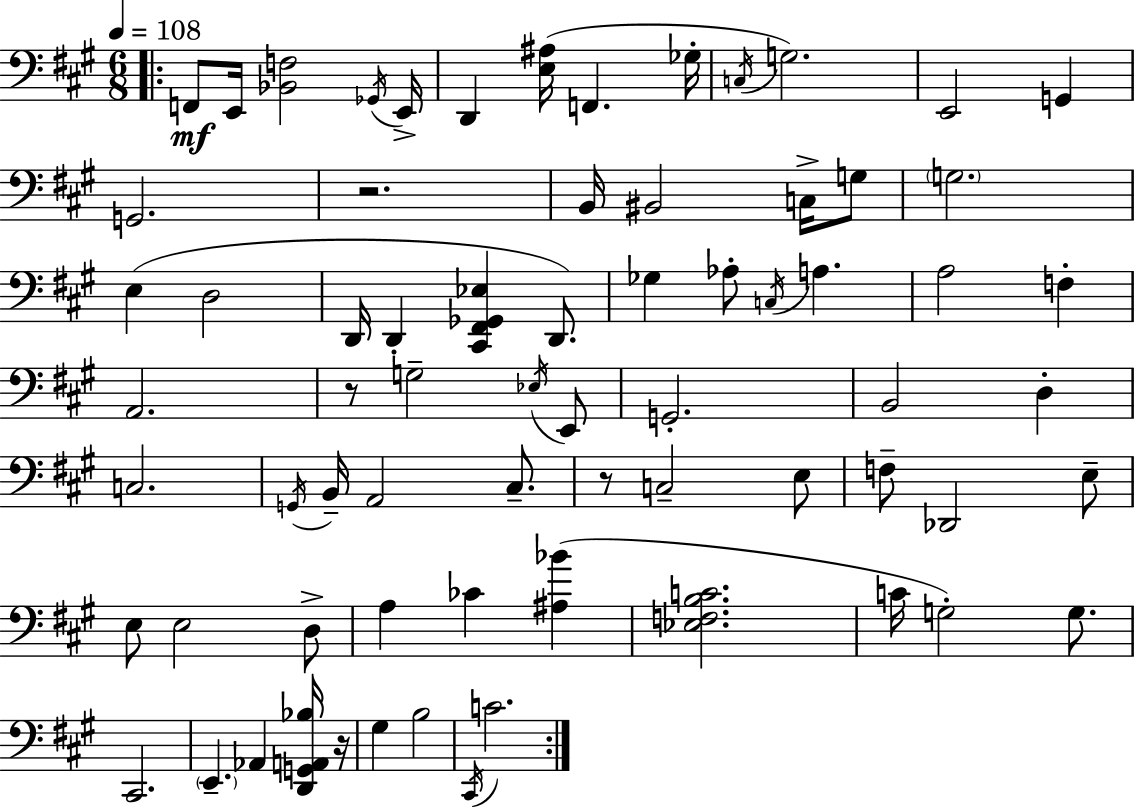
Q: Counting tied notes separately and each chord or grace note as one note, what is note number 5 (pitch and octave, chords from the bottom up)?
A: E2